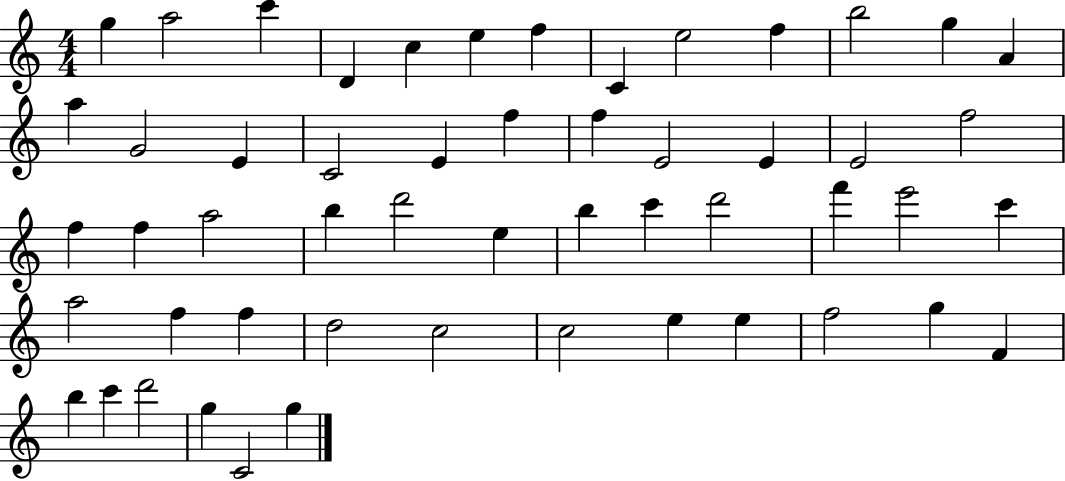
{
  \clef treble
  \numericTimeSignature
  \time 4/4
  \key c \major
  g''4 a''2 c'''4 | d'4 c''4 e''4 f''4 | c'4 e''2 f''4 | b''2 g''4 a'4 | \break a''4 g'2 e'4 | c'2 e'4 f''4 | f''4 e'2 e'4 | e'2 f''2 | \break f''4 f''4 a''2 | b''4 d'''2 e''4 | b''4 c'''4 d'''2 | f'''4 e'''2 c'''4 | \break a''2 f''4 f''4 | d''2 c''2 | c''2 e''4 e''4 | f''2 g''4 f'4 | \break b''4 c'''4 d'''2 | g''4 c'2 g''4 | \bar "|."
}